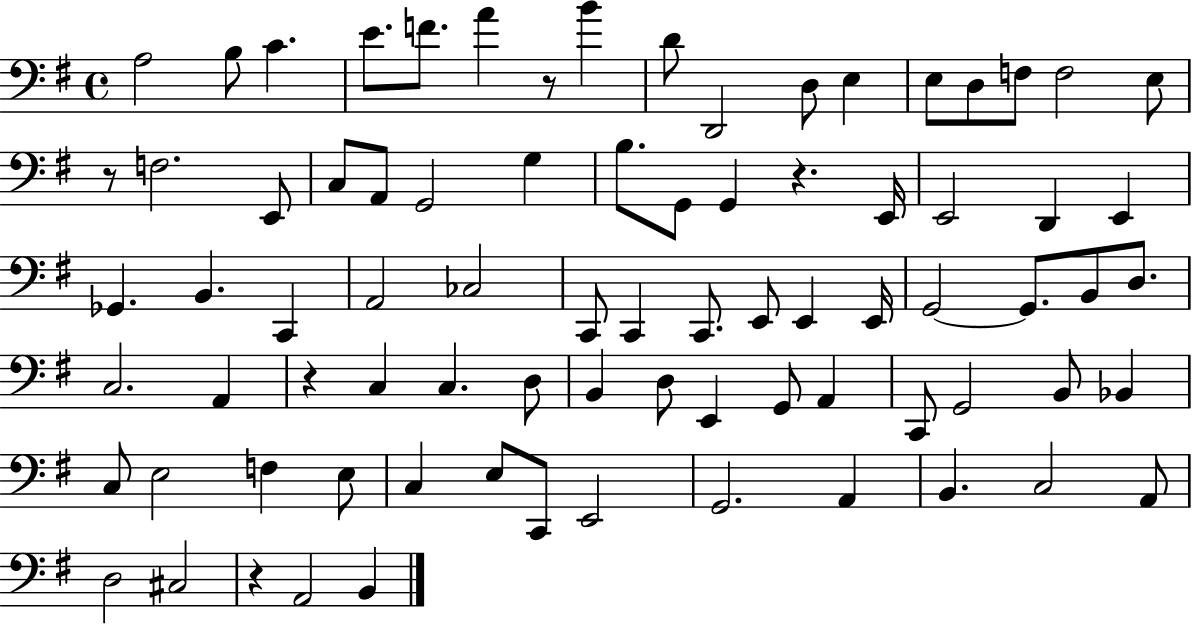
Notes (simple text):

A3/h B3/e C4/q. E4/e. F4/e. A4/q R/e B4/q D4/e D2/h D3/e E3/q E3/e D3/e F3/e F3/h E3/e R/e F3/h. E2/e C3/e A2/e G2/h G3/q B3/e. G2/e G2/q R/q. E2/s E2/h D2/q E2/q Gb2/q. B2/q. C2/q A2/h Cb3/h C2/e C2/q C2/e. E2/e E2/q E2/s G2/h G2/e. B2/e D3/e. C3/h. A2/q R/q C3/q C3/q. D3/e B2/q D3/e E2/q G2/e A2/q C2/e G2/h B2/e Bb2/q C3/e E3/h F3/q E3/e C3/q E3/e C2/e E2/h G2/h. A2/q B2/q. C3/h A2/e D3/h C#3/h R/q A2/h B2/q